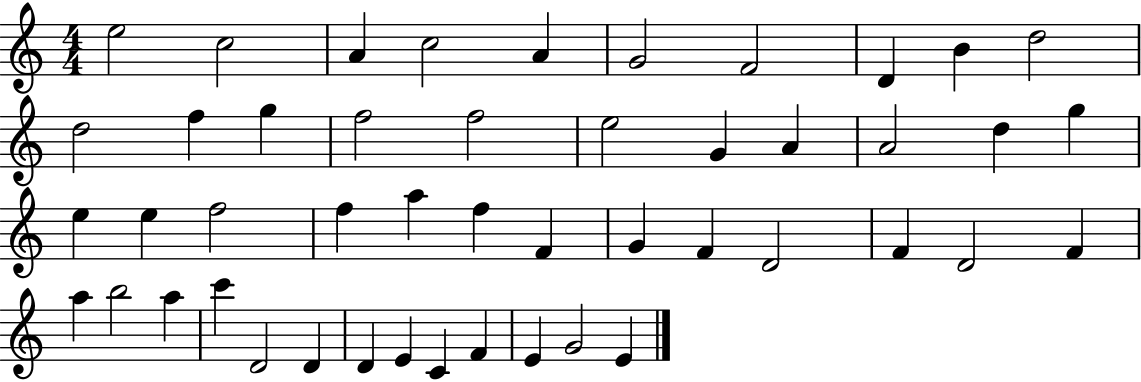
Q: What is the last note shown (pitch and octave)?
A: E4